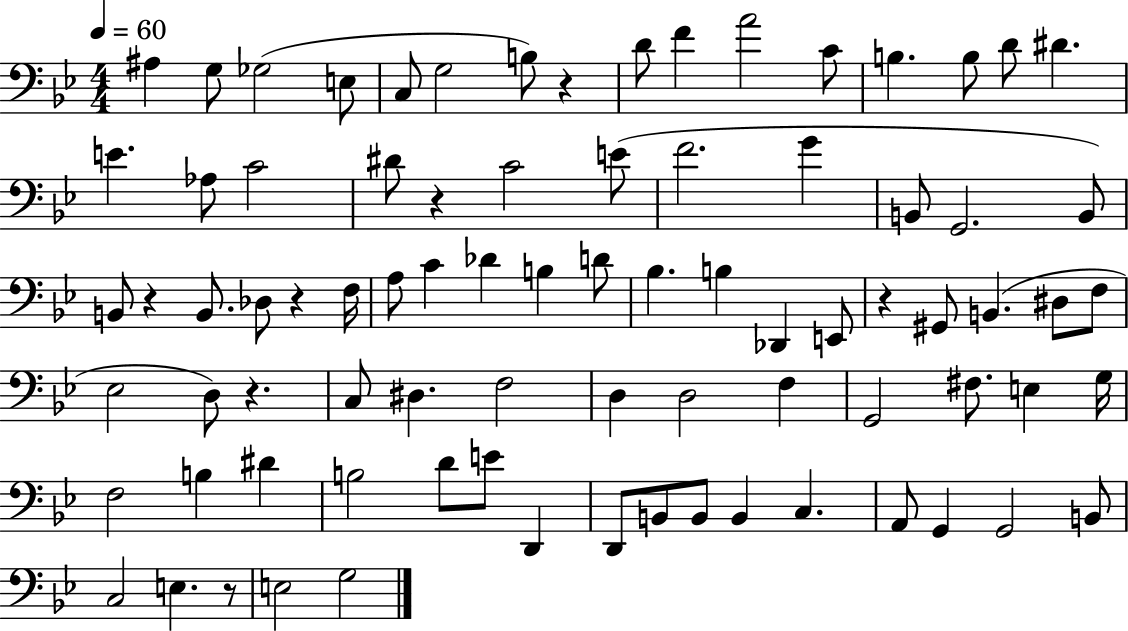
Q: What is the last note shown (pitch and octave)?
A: G3